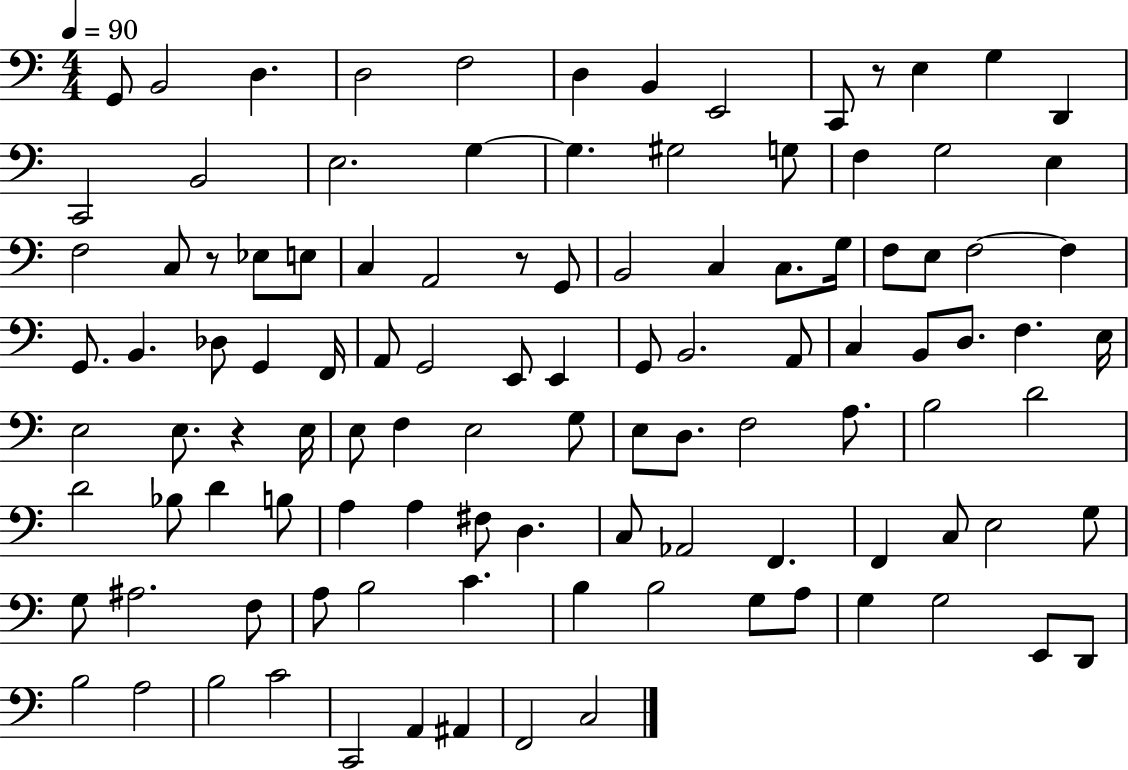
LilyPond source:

{
  \clef bass
  \numericTimeSignature
  \time 4/4
  \key c \major
  \tempo 4 = 90
  g,8 b,2 d4. | d2 f2 | d4 b,4 e,2 | c,8 r8 e4 g4 d,4 | \break c,2 b,2 | e2. g4~ | g4. gis2 g8 | f4 g2 e4 | \break f2 c8 r8 ees8 e8 | c4 a,2 r8 g,8 | b,2 c4 c8. g16 | f8 e8 f2~ f4 | \break g,8. b,4. des8 g,4 f,16 | a,8 g,2 e,8 e,4 | g,8 b,2. a,8 | c4 b,8 d8. f4. e16 | \break e2 e8. r4 e16 | e8 f4 e2 g8 | e8 d8. f2 a8. | b2 d'2 | \break d'2 bes8 d'4 b8 | a4 a4 fis8 d4. | c8 aes,2 f,4. | f,4 c8 e2 g8 | \break g8 ais2. f8 | a8 b2 c'4. | b4 b2 g8 a8 | g4 g2 e,8 d,8 | \break b2 a2 | b2 c'2 | c,2 a,4 ais,4 | f,2 c2 | \break \bar "|."
}